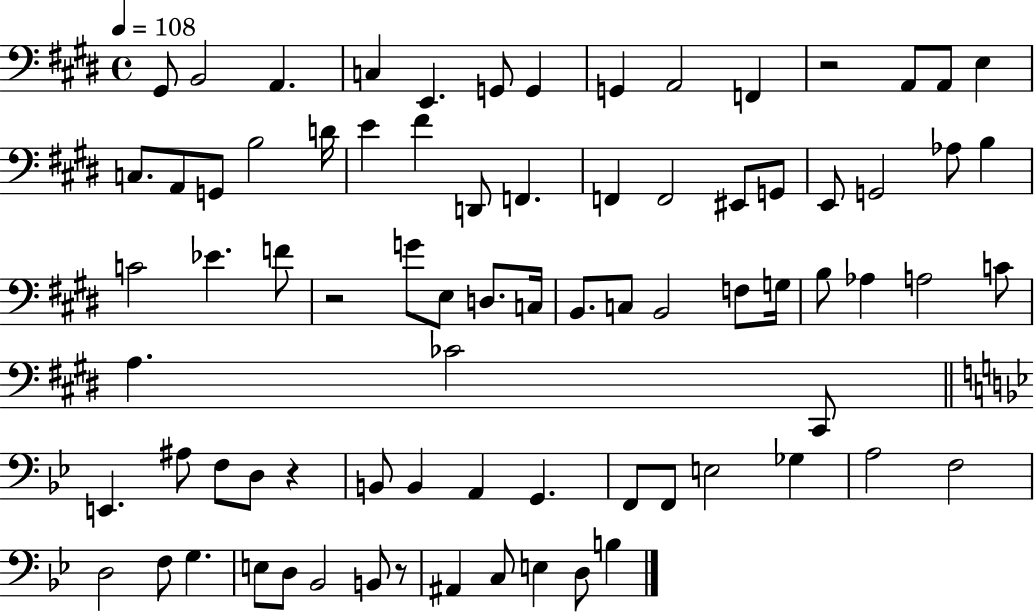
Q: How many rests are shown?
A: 4